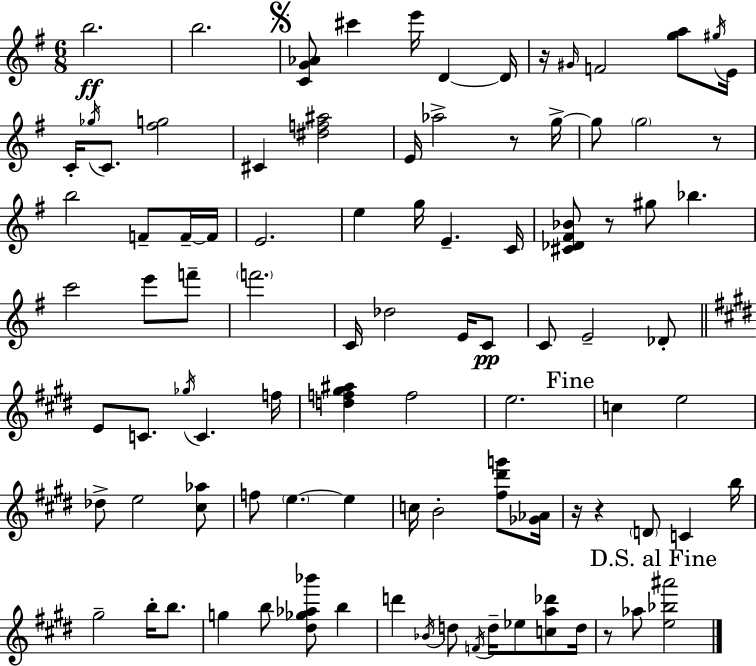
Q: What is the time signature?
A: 6/8